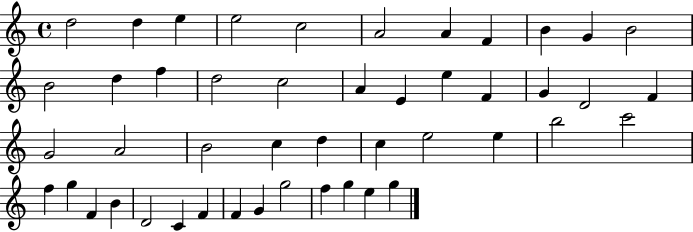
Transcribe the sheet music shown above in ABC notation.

X:1
T:
M:C
L:1/8
K:C
d4 d2 e2 | e4 c4 | A4 A2 F2 | B2 G2 B4 |
B4 d2 f2 | d4 c4 | A2 E2 e2 F2 | G2 D4 F2 |
G4 A4 | B4 c2 d2 | c2 e4 e2 | b4 c'4 |
f2 g2 F2 B2 | D4 C2 F2 | F2 G2 g4 | f2 g2 e2 g2 |]